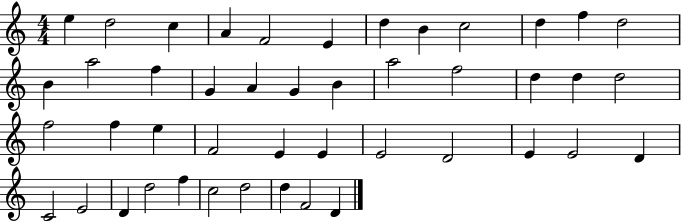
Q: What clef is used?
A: treble